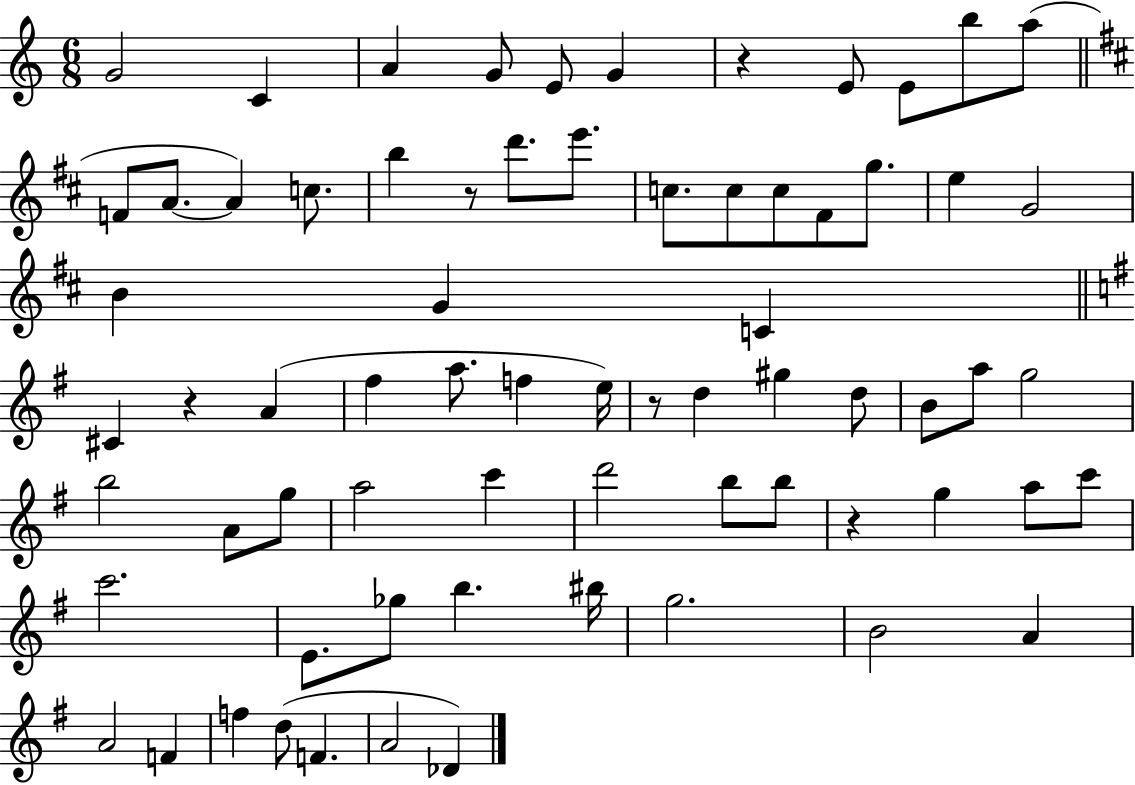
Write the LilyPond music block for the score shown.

{
  \clef treble
  \numericTimeSignature
  \time 6/8
  \key c \major
  g'2 c'4 | a'4 g'8 e'8 g'4 | r4 e'8 e'8 b''8 a''8( | \bar "||" \break \key b \minor f'8 a'8.~ a'4) c''8. | b''4 r8 d'''8. e'''8. | c''8. c''8 c''8 fis'8 g''8. | e''4 g'2 | \break b'4 g'4 c'4 | \bar "||" \break \key g \major cis'4 r4 a'4( | fis''4 a''8. f''4 e''16) | r8 d''4 gis''4 d''8 | b'8 a''8 g''2 | \break b''2 a'8 g''8 | a''2 c'''4 | d'''2 b''8 b''8 | r4 g''4 a''8 c'''8 | \break c'''2. | e'8. ges''8 b''4. bis''16 | g''2. | b'2 a'4 | \break a'2 f'4 | f''4 d''8( f'4. | a'2 des'4) | \bar "|."
}